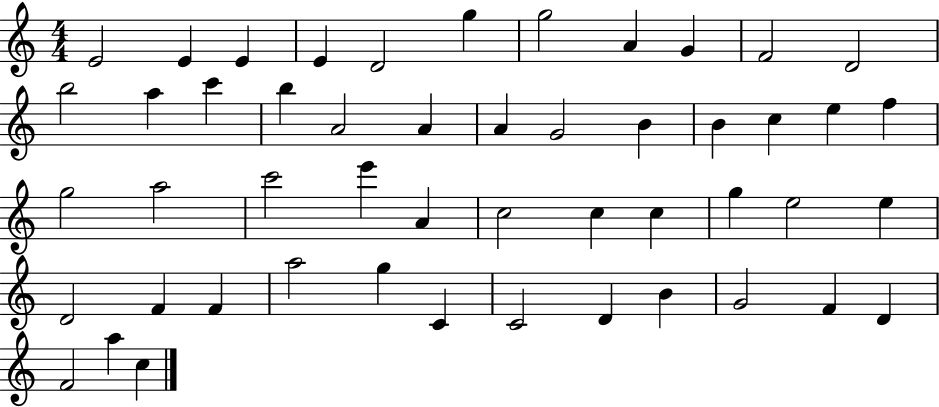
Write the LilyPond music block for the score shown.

{
  \clef treble
  \numericTimeSignature
  \time 4/4
  \key c \major
  e'2 e'4 e'4 | e'4 d'2 g''4 | g''2 a'4 g'4 | f'2 d'2 | \break b''2 a''4 c'''4 | b''4 a'2 a'4 | a'4 g'2 b'4 | b'4 c''4 e''4 f''4 | \break g''2 a''2 | c'''2 e'''4 a'4 | c''2 c''4 c''4 | g''4 e''2 e''4 | \break d'2 f'4 f'4 | a''2 g''4 c'4 | c'2 d'4 b'4 | g'2 f'4 d'4 | \break f'2 a''4 c''4 | \bar "|."
}